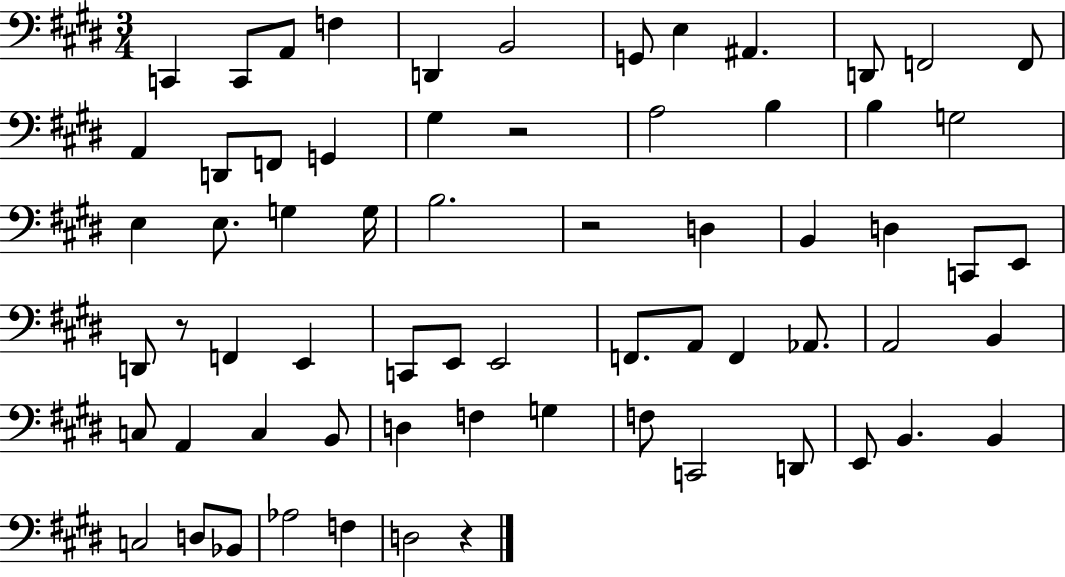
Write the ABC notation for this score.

X:1
T:
M:3/4
L:1/8
K:E clef=bass
=C,,2 =C,, A,, =F,2 | =D,,2 B,,4 | =G,, E,2 ^A,,3 | =D,, =F,,4 =F,, |
A,,2 =D,, =F,, =G,,2 | G,2 z4 | A,4 B,2 | B,2 =G,4 |
E,2 E,3/2 =G,2 =G,/2 | B,6 | z4 =D,2 | B,,2 =D,2 =C,, E,, |
=D,, z =F,,2 E,,2 | =C,, E,, E,,4 | =F,,3/2 A,, =F,,2 _A,,3/2 | A,,4 B,,2 |
=C, A,,2 =C,2 B,, | =D,2 =F,2 =G,2 | =F, =C,,4 =D,, | E,, B,,3 B,,2 |
=C,4 =D, _B,, | _A,4 =F,2 | =D,4 z2 |]